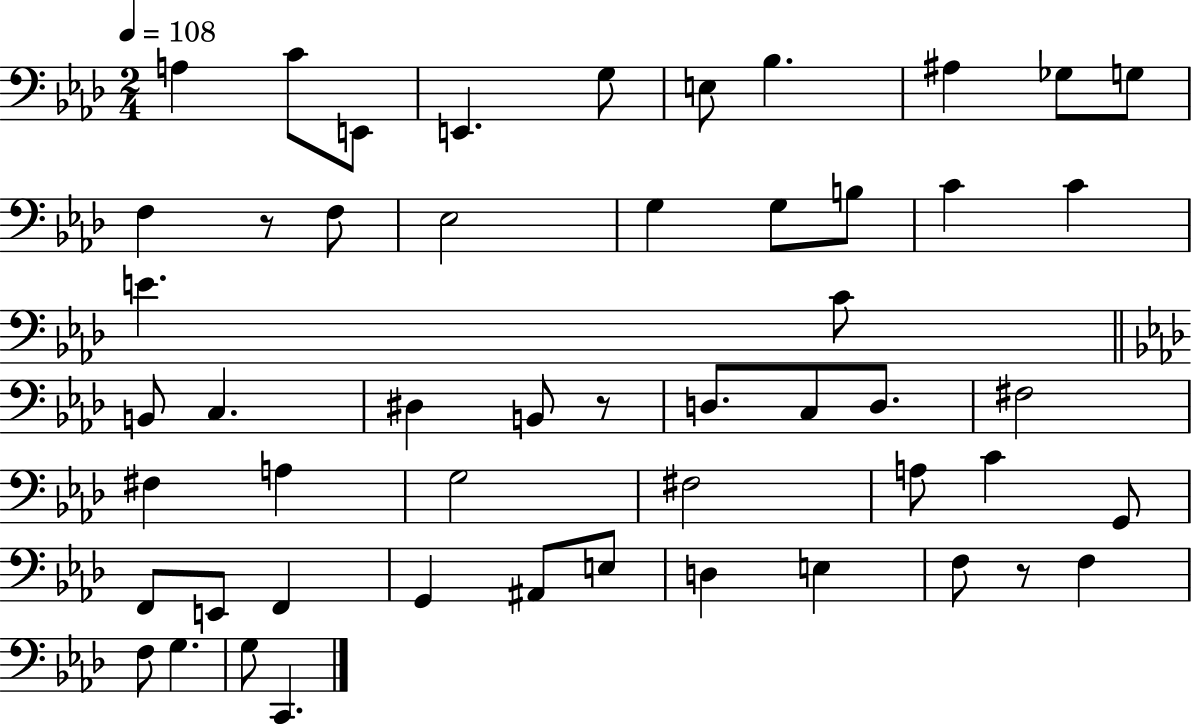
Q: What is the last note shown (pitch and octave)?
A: C2